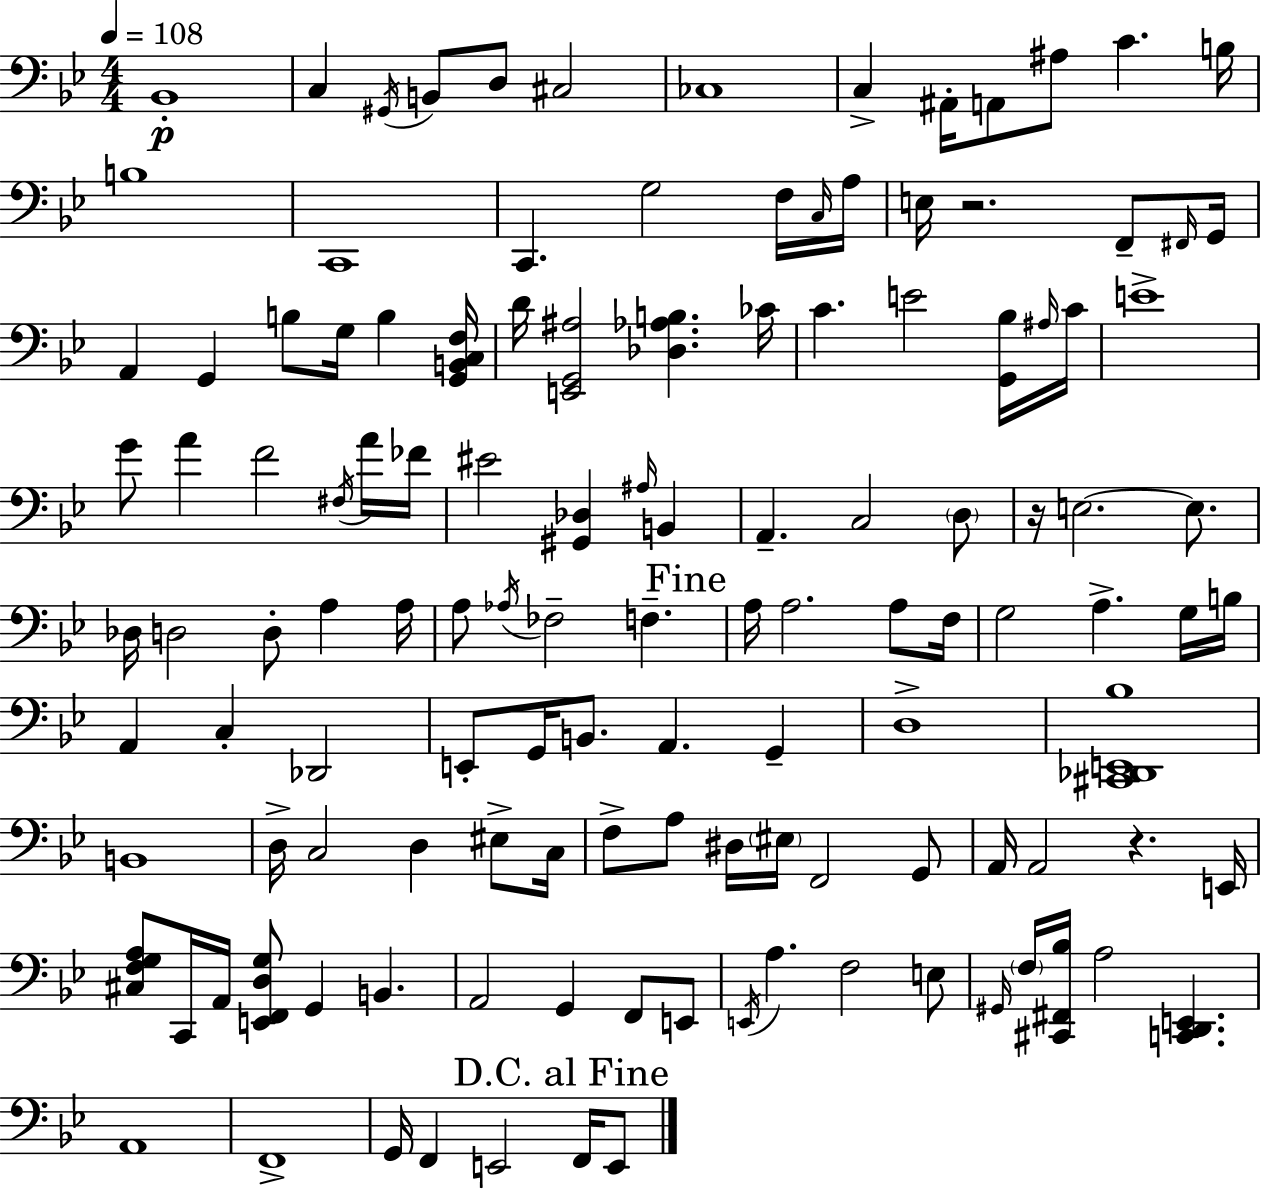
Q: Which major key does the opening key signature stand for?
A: Bb major